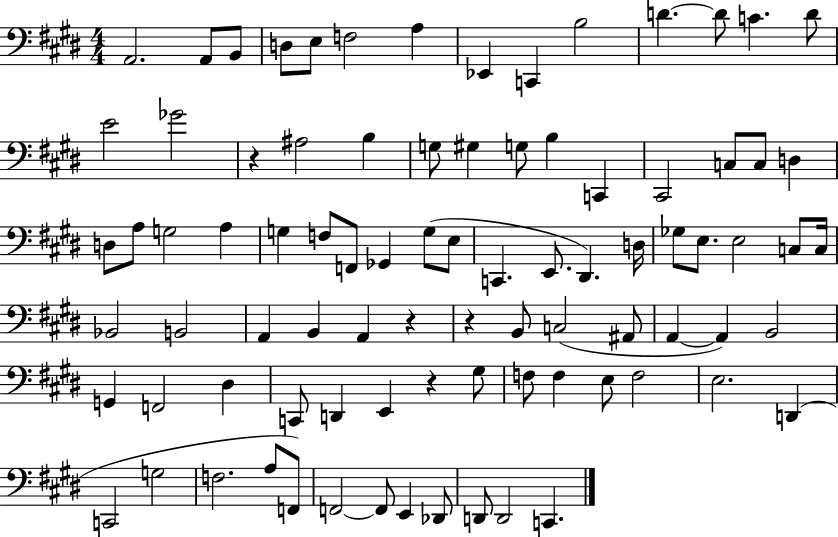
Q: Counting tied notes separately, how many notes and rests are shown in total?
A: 86